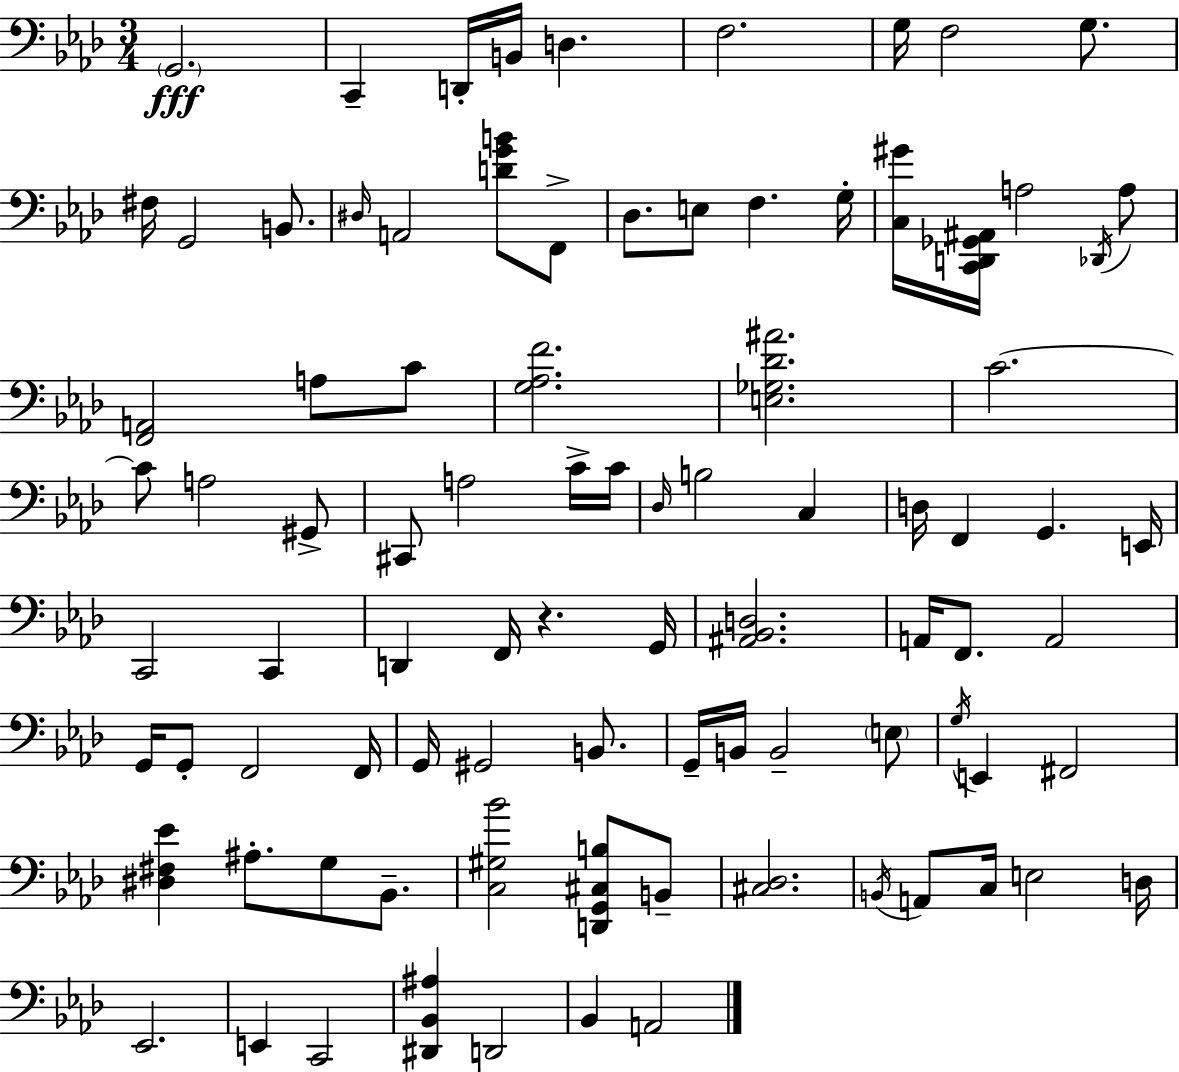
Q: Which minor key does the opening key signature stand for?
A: F minor